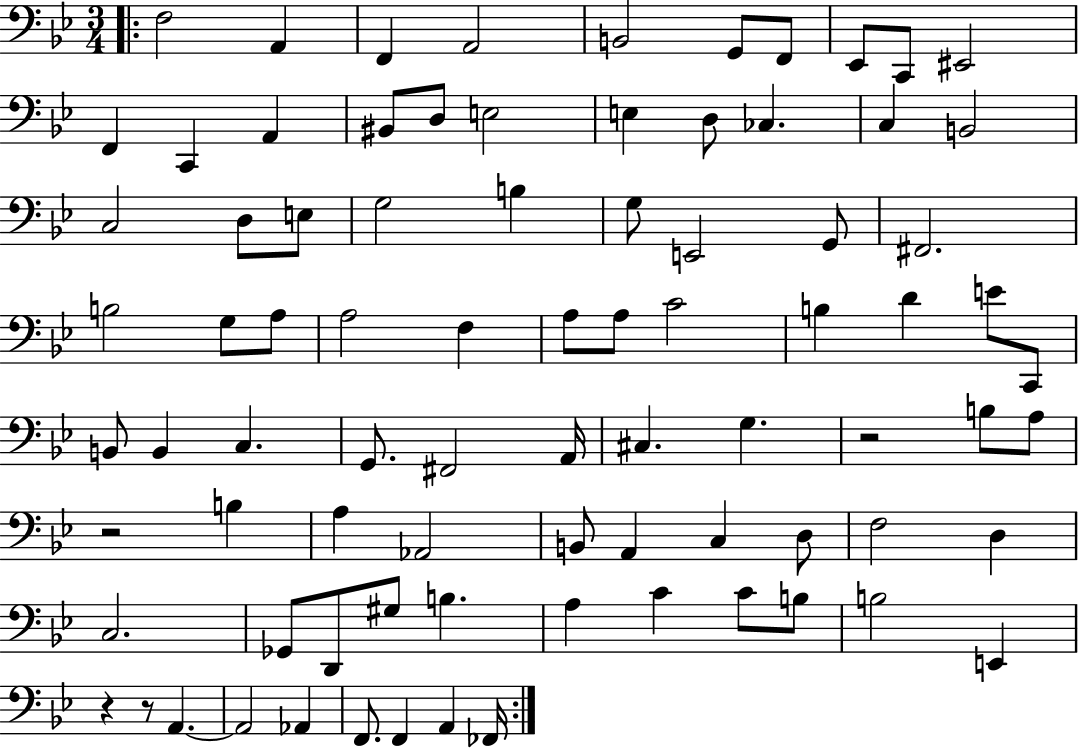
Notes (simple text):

F3/h A2/q F2/q A2/h B2/h G2/e F2/e Eb2/e C2/e E#2/h F2/q C2/q A2/q B#2/e D3/e E3/h E3/q D3/e Cb3/q. C3/q B2/h C3/h D3/e E3/e G3/h B3/q G3/e E2/h G2/e F#2/h. B3/h G3/e A3/e A3/h F3/q A3/e A3/e C4/h B3/q D4/q E4/e C2/e B2/e B2/q C3/q. G2/e. F#2/h A2/s C#3/q. G3/q. R/h B3/e A3/e R/h B3/q A3/q Ab2/h B2/e A2/q C3/q D3/e F3/h D3/q C3/h. Gb2/e D2/e G#3/e B3/q. A3/q C4/q C4/e B3/e B3/h E2/q R/q R/e A2/q. A2/h Ab2/q F2/e. F2/q A2/q Fb2/s